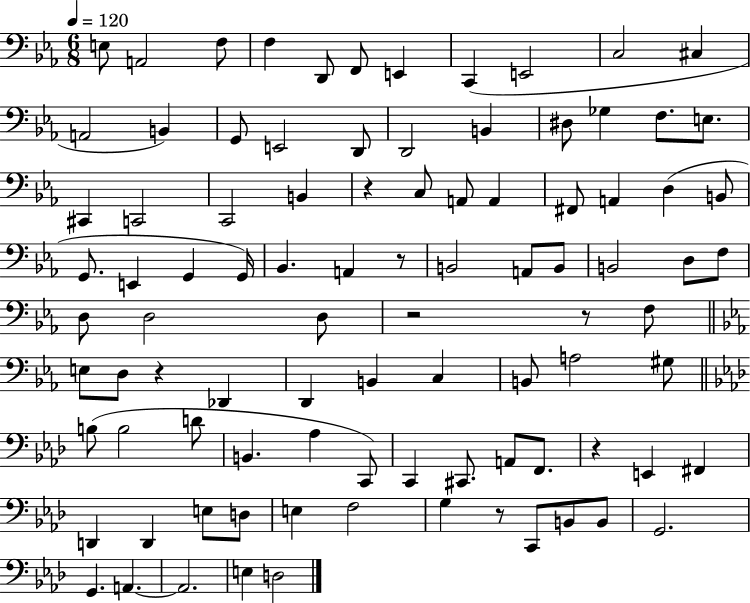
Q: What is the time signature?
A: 6/8